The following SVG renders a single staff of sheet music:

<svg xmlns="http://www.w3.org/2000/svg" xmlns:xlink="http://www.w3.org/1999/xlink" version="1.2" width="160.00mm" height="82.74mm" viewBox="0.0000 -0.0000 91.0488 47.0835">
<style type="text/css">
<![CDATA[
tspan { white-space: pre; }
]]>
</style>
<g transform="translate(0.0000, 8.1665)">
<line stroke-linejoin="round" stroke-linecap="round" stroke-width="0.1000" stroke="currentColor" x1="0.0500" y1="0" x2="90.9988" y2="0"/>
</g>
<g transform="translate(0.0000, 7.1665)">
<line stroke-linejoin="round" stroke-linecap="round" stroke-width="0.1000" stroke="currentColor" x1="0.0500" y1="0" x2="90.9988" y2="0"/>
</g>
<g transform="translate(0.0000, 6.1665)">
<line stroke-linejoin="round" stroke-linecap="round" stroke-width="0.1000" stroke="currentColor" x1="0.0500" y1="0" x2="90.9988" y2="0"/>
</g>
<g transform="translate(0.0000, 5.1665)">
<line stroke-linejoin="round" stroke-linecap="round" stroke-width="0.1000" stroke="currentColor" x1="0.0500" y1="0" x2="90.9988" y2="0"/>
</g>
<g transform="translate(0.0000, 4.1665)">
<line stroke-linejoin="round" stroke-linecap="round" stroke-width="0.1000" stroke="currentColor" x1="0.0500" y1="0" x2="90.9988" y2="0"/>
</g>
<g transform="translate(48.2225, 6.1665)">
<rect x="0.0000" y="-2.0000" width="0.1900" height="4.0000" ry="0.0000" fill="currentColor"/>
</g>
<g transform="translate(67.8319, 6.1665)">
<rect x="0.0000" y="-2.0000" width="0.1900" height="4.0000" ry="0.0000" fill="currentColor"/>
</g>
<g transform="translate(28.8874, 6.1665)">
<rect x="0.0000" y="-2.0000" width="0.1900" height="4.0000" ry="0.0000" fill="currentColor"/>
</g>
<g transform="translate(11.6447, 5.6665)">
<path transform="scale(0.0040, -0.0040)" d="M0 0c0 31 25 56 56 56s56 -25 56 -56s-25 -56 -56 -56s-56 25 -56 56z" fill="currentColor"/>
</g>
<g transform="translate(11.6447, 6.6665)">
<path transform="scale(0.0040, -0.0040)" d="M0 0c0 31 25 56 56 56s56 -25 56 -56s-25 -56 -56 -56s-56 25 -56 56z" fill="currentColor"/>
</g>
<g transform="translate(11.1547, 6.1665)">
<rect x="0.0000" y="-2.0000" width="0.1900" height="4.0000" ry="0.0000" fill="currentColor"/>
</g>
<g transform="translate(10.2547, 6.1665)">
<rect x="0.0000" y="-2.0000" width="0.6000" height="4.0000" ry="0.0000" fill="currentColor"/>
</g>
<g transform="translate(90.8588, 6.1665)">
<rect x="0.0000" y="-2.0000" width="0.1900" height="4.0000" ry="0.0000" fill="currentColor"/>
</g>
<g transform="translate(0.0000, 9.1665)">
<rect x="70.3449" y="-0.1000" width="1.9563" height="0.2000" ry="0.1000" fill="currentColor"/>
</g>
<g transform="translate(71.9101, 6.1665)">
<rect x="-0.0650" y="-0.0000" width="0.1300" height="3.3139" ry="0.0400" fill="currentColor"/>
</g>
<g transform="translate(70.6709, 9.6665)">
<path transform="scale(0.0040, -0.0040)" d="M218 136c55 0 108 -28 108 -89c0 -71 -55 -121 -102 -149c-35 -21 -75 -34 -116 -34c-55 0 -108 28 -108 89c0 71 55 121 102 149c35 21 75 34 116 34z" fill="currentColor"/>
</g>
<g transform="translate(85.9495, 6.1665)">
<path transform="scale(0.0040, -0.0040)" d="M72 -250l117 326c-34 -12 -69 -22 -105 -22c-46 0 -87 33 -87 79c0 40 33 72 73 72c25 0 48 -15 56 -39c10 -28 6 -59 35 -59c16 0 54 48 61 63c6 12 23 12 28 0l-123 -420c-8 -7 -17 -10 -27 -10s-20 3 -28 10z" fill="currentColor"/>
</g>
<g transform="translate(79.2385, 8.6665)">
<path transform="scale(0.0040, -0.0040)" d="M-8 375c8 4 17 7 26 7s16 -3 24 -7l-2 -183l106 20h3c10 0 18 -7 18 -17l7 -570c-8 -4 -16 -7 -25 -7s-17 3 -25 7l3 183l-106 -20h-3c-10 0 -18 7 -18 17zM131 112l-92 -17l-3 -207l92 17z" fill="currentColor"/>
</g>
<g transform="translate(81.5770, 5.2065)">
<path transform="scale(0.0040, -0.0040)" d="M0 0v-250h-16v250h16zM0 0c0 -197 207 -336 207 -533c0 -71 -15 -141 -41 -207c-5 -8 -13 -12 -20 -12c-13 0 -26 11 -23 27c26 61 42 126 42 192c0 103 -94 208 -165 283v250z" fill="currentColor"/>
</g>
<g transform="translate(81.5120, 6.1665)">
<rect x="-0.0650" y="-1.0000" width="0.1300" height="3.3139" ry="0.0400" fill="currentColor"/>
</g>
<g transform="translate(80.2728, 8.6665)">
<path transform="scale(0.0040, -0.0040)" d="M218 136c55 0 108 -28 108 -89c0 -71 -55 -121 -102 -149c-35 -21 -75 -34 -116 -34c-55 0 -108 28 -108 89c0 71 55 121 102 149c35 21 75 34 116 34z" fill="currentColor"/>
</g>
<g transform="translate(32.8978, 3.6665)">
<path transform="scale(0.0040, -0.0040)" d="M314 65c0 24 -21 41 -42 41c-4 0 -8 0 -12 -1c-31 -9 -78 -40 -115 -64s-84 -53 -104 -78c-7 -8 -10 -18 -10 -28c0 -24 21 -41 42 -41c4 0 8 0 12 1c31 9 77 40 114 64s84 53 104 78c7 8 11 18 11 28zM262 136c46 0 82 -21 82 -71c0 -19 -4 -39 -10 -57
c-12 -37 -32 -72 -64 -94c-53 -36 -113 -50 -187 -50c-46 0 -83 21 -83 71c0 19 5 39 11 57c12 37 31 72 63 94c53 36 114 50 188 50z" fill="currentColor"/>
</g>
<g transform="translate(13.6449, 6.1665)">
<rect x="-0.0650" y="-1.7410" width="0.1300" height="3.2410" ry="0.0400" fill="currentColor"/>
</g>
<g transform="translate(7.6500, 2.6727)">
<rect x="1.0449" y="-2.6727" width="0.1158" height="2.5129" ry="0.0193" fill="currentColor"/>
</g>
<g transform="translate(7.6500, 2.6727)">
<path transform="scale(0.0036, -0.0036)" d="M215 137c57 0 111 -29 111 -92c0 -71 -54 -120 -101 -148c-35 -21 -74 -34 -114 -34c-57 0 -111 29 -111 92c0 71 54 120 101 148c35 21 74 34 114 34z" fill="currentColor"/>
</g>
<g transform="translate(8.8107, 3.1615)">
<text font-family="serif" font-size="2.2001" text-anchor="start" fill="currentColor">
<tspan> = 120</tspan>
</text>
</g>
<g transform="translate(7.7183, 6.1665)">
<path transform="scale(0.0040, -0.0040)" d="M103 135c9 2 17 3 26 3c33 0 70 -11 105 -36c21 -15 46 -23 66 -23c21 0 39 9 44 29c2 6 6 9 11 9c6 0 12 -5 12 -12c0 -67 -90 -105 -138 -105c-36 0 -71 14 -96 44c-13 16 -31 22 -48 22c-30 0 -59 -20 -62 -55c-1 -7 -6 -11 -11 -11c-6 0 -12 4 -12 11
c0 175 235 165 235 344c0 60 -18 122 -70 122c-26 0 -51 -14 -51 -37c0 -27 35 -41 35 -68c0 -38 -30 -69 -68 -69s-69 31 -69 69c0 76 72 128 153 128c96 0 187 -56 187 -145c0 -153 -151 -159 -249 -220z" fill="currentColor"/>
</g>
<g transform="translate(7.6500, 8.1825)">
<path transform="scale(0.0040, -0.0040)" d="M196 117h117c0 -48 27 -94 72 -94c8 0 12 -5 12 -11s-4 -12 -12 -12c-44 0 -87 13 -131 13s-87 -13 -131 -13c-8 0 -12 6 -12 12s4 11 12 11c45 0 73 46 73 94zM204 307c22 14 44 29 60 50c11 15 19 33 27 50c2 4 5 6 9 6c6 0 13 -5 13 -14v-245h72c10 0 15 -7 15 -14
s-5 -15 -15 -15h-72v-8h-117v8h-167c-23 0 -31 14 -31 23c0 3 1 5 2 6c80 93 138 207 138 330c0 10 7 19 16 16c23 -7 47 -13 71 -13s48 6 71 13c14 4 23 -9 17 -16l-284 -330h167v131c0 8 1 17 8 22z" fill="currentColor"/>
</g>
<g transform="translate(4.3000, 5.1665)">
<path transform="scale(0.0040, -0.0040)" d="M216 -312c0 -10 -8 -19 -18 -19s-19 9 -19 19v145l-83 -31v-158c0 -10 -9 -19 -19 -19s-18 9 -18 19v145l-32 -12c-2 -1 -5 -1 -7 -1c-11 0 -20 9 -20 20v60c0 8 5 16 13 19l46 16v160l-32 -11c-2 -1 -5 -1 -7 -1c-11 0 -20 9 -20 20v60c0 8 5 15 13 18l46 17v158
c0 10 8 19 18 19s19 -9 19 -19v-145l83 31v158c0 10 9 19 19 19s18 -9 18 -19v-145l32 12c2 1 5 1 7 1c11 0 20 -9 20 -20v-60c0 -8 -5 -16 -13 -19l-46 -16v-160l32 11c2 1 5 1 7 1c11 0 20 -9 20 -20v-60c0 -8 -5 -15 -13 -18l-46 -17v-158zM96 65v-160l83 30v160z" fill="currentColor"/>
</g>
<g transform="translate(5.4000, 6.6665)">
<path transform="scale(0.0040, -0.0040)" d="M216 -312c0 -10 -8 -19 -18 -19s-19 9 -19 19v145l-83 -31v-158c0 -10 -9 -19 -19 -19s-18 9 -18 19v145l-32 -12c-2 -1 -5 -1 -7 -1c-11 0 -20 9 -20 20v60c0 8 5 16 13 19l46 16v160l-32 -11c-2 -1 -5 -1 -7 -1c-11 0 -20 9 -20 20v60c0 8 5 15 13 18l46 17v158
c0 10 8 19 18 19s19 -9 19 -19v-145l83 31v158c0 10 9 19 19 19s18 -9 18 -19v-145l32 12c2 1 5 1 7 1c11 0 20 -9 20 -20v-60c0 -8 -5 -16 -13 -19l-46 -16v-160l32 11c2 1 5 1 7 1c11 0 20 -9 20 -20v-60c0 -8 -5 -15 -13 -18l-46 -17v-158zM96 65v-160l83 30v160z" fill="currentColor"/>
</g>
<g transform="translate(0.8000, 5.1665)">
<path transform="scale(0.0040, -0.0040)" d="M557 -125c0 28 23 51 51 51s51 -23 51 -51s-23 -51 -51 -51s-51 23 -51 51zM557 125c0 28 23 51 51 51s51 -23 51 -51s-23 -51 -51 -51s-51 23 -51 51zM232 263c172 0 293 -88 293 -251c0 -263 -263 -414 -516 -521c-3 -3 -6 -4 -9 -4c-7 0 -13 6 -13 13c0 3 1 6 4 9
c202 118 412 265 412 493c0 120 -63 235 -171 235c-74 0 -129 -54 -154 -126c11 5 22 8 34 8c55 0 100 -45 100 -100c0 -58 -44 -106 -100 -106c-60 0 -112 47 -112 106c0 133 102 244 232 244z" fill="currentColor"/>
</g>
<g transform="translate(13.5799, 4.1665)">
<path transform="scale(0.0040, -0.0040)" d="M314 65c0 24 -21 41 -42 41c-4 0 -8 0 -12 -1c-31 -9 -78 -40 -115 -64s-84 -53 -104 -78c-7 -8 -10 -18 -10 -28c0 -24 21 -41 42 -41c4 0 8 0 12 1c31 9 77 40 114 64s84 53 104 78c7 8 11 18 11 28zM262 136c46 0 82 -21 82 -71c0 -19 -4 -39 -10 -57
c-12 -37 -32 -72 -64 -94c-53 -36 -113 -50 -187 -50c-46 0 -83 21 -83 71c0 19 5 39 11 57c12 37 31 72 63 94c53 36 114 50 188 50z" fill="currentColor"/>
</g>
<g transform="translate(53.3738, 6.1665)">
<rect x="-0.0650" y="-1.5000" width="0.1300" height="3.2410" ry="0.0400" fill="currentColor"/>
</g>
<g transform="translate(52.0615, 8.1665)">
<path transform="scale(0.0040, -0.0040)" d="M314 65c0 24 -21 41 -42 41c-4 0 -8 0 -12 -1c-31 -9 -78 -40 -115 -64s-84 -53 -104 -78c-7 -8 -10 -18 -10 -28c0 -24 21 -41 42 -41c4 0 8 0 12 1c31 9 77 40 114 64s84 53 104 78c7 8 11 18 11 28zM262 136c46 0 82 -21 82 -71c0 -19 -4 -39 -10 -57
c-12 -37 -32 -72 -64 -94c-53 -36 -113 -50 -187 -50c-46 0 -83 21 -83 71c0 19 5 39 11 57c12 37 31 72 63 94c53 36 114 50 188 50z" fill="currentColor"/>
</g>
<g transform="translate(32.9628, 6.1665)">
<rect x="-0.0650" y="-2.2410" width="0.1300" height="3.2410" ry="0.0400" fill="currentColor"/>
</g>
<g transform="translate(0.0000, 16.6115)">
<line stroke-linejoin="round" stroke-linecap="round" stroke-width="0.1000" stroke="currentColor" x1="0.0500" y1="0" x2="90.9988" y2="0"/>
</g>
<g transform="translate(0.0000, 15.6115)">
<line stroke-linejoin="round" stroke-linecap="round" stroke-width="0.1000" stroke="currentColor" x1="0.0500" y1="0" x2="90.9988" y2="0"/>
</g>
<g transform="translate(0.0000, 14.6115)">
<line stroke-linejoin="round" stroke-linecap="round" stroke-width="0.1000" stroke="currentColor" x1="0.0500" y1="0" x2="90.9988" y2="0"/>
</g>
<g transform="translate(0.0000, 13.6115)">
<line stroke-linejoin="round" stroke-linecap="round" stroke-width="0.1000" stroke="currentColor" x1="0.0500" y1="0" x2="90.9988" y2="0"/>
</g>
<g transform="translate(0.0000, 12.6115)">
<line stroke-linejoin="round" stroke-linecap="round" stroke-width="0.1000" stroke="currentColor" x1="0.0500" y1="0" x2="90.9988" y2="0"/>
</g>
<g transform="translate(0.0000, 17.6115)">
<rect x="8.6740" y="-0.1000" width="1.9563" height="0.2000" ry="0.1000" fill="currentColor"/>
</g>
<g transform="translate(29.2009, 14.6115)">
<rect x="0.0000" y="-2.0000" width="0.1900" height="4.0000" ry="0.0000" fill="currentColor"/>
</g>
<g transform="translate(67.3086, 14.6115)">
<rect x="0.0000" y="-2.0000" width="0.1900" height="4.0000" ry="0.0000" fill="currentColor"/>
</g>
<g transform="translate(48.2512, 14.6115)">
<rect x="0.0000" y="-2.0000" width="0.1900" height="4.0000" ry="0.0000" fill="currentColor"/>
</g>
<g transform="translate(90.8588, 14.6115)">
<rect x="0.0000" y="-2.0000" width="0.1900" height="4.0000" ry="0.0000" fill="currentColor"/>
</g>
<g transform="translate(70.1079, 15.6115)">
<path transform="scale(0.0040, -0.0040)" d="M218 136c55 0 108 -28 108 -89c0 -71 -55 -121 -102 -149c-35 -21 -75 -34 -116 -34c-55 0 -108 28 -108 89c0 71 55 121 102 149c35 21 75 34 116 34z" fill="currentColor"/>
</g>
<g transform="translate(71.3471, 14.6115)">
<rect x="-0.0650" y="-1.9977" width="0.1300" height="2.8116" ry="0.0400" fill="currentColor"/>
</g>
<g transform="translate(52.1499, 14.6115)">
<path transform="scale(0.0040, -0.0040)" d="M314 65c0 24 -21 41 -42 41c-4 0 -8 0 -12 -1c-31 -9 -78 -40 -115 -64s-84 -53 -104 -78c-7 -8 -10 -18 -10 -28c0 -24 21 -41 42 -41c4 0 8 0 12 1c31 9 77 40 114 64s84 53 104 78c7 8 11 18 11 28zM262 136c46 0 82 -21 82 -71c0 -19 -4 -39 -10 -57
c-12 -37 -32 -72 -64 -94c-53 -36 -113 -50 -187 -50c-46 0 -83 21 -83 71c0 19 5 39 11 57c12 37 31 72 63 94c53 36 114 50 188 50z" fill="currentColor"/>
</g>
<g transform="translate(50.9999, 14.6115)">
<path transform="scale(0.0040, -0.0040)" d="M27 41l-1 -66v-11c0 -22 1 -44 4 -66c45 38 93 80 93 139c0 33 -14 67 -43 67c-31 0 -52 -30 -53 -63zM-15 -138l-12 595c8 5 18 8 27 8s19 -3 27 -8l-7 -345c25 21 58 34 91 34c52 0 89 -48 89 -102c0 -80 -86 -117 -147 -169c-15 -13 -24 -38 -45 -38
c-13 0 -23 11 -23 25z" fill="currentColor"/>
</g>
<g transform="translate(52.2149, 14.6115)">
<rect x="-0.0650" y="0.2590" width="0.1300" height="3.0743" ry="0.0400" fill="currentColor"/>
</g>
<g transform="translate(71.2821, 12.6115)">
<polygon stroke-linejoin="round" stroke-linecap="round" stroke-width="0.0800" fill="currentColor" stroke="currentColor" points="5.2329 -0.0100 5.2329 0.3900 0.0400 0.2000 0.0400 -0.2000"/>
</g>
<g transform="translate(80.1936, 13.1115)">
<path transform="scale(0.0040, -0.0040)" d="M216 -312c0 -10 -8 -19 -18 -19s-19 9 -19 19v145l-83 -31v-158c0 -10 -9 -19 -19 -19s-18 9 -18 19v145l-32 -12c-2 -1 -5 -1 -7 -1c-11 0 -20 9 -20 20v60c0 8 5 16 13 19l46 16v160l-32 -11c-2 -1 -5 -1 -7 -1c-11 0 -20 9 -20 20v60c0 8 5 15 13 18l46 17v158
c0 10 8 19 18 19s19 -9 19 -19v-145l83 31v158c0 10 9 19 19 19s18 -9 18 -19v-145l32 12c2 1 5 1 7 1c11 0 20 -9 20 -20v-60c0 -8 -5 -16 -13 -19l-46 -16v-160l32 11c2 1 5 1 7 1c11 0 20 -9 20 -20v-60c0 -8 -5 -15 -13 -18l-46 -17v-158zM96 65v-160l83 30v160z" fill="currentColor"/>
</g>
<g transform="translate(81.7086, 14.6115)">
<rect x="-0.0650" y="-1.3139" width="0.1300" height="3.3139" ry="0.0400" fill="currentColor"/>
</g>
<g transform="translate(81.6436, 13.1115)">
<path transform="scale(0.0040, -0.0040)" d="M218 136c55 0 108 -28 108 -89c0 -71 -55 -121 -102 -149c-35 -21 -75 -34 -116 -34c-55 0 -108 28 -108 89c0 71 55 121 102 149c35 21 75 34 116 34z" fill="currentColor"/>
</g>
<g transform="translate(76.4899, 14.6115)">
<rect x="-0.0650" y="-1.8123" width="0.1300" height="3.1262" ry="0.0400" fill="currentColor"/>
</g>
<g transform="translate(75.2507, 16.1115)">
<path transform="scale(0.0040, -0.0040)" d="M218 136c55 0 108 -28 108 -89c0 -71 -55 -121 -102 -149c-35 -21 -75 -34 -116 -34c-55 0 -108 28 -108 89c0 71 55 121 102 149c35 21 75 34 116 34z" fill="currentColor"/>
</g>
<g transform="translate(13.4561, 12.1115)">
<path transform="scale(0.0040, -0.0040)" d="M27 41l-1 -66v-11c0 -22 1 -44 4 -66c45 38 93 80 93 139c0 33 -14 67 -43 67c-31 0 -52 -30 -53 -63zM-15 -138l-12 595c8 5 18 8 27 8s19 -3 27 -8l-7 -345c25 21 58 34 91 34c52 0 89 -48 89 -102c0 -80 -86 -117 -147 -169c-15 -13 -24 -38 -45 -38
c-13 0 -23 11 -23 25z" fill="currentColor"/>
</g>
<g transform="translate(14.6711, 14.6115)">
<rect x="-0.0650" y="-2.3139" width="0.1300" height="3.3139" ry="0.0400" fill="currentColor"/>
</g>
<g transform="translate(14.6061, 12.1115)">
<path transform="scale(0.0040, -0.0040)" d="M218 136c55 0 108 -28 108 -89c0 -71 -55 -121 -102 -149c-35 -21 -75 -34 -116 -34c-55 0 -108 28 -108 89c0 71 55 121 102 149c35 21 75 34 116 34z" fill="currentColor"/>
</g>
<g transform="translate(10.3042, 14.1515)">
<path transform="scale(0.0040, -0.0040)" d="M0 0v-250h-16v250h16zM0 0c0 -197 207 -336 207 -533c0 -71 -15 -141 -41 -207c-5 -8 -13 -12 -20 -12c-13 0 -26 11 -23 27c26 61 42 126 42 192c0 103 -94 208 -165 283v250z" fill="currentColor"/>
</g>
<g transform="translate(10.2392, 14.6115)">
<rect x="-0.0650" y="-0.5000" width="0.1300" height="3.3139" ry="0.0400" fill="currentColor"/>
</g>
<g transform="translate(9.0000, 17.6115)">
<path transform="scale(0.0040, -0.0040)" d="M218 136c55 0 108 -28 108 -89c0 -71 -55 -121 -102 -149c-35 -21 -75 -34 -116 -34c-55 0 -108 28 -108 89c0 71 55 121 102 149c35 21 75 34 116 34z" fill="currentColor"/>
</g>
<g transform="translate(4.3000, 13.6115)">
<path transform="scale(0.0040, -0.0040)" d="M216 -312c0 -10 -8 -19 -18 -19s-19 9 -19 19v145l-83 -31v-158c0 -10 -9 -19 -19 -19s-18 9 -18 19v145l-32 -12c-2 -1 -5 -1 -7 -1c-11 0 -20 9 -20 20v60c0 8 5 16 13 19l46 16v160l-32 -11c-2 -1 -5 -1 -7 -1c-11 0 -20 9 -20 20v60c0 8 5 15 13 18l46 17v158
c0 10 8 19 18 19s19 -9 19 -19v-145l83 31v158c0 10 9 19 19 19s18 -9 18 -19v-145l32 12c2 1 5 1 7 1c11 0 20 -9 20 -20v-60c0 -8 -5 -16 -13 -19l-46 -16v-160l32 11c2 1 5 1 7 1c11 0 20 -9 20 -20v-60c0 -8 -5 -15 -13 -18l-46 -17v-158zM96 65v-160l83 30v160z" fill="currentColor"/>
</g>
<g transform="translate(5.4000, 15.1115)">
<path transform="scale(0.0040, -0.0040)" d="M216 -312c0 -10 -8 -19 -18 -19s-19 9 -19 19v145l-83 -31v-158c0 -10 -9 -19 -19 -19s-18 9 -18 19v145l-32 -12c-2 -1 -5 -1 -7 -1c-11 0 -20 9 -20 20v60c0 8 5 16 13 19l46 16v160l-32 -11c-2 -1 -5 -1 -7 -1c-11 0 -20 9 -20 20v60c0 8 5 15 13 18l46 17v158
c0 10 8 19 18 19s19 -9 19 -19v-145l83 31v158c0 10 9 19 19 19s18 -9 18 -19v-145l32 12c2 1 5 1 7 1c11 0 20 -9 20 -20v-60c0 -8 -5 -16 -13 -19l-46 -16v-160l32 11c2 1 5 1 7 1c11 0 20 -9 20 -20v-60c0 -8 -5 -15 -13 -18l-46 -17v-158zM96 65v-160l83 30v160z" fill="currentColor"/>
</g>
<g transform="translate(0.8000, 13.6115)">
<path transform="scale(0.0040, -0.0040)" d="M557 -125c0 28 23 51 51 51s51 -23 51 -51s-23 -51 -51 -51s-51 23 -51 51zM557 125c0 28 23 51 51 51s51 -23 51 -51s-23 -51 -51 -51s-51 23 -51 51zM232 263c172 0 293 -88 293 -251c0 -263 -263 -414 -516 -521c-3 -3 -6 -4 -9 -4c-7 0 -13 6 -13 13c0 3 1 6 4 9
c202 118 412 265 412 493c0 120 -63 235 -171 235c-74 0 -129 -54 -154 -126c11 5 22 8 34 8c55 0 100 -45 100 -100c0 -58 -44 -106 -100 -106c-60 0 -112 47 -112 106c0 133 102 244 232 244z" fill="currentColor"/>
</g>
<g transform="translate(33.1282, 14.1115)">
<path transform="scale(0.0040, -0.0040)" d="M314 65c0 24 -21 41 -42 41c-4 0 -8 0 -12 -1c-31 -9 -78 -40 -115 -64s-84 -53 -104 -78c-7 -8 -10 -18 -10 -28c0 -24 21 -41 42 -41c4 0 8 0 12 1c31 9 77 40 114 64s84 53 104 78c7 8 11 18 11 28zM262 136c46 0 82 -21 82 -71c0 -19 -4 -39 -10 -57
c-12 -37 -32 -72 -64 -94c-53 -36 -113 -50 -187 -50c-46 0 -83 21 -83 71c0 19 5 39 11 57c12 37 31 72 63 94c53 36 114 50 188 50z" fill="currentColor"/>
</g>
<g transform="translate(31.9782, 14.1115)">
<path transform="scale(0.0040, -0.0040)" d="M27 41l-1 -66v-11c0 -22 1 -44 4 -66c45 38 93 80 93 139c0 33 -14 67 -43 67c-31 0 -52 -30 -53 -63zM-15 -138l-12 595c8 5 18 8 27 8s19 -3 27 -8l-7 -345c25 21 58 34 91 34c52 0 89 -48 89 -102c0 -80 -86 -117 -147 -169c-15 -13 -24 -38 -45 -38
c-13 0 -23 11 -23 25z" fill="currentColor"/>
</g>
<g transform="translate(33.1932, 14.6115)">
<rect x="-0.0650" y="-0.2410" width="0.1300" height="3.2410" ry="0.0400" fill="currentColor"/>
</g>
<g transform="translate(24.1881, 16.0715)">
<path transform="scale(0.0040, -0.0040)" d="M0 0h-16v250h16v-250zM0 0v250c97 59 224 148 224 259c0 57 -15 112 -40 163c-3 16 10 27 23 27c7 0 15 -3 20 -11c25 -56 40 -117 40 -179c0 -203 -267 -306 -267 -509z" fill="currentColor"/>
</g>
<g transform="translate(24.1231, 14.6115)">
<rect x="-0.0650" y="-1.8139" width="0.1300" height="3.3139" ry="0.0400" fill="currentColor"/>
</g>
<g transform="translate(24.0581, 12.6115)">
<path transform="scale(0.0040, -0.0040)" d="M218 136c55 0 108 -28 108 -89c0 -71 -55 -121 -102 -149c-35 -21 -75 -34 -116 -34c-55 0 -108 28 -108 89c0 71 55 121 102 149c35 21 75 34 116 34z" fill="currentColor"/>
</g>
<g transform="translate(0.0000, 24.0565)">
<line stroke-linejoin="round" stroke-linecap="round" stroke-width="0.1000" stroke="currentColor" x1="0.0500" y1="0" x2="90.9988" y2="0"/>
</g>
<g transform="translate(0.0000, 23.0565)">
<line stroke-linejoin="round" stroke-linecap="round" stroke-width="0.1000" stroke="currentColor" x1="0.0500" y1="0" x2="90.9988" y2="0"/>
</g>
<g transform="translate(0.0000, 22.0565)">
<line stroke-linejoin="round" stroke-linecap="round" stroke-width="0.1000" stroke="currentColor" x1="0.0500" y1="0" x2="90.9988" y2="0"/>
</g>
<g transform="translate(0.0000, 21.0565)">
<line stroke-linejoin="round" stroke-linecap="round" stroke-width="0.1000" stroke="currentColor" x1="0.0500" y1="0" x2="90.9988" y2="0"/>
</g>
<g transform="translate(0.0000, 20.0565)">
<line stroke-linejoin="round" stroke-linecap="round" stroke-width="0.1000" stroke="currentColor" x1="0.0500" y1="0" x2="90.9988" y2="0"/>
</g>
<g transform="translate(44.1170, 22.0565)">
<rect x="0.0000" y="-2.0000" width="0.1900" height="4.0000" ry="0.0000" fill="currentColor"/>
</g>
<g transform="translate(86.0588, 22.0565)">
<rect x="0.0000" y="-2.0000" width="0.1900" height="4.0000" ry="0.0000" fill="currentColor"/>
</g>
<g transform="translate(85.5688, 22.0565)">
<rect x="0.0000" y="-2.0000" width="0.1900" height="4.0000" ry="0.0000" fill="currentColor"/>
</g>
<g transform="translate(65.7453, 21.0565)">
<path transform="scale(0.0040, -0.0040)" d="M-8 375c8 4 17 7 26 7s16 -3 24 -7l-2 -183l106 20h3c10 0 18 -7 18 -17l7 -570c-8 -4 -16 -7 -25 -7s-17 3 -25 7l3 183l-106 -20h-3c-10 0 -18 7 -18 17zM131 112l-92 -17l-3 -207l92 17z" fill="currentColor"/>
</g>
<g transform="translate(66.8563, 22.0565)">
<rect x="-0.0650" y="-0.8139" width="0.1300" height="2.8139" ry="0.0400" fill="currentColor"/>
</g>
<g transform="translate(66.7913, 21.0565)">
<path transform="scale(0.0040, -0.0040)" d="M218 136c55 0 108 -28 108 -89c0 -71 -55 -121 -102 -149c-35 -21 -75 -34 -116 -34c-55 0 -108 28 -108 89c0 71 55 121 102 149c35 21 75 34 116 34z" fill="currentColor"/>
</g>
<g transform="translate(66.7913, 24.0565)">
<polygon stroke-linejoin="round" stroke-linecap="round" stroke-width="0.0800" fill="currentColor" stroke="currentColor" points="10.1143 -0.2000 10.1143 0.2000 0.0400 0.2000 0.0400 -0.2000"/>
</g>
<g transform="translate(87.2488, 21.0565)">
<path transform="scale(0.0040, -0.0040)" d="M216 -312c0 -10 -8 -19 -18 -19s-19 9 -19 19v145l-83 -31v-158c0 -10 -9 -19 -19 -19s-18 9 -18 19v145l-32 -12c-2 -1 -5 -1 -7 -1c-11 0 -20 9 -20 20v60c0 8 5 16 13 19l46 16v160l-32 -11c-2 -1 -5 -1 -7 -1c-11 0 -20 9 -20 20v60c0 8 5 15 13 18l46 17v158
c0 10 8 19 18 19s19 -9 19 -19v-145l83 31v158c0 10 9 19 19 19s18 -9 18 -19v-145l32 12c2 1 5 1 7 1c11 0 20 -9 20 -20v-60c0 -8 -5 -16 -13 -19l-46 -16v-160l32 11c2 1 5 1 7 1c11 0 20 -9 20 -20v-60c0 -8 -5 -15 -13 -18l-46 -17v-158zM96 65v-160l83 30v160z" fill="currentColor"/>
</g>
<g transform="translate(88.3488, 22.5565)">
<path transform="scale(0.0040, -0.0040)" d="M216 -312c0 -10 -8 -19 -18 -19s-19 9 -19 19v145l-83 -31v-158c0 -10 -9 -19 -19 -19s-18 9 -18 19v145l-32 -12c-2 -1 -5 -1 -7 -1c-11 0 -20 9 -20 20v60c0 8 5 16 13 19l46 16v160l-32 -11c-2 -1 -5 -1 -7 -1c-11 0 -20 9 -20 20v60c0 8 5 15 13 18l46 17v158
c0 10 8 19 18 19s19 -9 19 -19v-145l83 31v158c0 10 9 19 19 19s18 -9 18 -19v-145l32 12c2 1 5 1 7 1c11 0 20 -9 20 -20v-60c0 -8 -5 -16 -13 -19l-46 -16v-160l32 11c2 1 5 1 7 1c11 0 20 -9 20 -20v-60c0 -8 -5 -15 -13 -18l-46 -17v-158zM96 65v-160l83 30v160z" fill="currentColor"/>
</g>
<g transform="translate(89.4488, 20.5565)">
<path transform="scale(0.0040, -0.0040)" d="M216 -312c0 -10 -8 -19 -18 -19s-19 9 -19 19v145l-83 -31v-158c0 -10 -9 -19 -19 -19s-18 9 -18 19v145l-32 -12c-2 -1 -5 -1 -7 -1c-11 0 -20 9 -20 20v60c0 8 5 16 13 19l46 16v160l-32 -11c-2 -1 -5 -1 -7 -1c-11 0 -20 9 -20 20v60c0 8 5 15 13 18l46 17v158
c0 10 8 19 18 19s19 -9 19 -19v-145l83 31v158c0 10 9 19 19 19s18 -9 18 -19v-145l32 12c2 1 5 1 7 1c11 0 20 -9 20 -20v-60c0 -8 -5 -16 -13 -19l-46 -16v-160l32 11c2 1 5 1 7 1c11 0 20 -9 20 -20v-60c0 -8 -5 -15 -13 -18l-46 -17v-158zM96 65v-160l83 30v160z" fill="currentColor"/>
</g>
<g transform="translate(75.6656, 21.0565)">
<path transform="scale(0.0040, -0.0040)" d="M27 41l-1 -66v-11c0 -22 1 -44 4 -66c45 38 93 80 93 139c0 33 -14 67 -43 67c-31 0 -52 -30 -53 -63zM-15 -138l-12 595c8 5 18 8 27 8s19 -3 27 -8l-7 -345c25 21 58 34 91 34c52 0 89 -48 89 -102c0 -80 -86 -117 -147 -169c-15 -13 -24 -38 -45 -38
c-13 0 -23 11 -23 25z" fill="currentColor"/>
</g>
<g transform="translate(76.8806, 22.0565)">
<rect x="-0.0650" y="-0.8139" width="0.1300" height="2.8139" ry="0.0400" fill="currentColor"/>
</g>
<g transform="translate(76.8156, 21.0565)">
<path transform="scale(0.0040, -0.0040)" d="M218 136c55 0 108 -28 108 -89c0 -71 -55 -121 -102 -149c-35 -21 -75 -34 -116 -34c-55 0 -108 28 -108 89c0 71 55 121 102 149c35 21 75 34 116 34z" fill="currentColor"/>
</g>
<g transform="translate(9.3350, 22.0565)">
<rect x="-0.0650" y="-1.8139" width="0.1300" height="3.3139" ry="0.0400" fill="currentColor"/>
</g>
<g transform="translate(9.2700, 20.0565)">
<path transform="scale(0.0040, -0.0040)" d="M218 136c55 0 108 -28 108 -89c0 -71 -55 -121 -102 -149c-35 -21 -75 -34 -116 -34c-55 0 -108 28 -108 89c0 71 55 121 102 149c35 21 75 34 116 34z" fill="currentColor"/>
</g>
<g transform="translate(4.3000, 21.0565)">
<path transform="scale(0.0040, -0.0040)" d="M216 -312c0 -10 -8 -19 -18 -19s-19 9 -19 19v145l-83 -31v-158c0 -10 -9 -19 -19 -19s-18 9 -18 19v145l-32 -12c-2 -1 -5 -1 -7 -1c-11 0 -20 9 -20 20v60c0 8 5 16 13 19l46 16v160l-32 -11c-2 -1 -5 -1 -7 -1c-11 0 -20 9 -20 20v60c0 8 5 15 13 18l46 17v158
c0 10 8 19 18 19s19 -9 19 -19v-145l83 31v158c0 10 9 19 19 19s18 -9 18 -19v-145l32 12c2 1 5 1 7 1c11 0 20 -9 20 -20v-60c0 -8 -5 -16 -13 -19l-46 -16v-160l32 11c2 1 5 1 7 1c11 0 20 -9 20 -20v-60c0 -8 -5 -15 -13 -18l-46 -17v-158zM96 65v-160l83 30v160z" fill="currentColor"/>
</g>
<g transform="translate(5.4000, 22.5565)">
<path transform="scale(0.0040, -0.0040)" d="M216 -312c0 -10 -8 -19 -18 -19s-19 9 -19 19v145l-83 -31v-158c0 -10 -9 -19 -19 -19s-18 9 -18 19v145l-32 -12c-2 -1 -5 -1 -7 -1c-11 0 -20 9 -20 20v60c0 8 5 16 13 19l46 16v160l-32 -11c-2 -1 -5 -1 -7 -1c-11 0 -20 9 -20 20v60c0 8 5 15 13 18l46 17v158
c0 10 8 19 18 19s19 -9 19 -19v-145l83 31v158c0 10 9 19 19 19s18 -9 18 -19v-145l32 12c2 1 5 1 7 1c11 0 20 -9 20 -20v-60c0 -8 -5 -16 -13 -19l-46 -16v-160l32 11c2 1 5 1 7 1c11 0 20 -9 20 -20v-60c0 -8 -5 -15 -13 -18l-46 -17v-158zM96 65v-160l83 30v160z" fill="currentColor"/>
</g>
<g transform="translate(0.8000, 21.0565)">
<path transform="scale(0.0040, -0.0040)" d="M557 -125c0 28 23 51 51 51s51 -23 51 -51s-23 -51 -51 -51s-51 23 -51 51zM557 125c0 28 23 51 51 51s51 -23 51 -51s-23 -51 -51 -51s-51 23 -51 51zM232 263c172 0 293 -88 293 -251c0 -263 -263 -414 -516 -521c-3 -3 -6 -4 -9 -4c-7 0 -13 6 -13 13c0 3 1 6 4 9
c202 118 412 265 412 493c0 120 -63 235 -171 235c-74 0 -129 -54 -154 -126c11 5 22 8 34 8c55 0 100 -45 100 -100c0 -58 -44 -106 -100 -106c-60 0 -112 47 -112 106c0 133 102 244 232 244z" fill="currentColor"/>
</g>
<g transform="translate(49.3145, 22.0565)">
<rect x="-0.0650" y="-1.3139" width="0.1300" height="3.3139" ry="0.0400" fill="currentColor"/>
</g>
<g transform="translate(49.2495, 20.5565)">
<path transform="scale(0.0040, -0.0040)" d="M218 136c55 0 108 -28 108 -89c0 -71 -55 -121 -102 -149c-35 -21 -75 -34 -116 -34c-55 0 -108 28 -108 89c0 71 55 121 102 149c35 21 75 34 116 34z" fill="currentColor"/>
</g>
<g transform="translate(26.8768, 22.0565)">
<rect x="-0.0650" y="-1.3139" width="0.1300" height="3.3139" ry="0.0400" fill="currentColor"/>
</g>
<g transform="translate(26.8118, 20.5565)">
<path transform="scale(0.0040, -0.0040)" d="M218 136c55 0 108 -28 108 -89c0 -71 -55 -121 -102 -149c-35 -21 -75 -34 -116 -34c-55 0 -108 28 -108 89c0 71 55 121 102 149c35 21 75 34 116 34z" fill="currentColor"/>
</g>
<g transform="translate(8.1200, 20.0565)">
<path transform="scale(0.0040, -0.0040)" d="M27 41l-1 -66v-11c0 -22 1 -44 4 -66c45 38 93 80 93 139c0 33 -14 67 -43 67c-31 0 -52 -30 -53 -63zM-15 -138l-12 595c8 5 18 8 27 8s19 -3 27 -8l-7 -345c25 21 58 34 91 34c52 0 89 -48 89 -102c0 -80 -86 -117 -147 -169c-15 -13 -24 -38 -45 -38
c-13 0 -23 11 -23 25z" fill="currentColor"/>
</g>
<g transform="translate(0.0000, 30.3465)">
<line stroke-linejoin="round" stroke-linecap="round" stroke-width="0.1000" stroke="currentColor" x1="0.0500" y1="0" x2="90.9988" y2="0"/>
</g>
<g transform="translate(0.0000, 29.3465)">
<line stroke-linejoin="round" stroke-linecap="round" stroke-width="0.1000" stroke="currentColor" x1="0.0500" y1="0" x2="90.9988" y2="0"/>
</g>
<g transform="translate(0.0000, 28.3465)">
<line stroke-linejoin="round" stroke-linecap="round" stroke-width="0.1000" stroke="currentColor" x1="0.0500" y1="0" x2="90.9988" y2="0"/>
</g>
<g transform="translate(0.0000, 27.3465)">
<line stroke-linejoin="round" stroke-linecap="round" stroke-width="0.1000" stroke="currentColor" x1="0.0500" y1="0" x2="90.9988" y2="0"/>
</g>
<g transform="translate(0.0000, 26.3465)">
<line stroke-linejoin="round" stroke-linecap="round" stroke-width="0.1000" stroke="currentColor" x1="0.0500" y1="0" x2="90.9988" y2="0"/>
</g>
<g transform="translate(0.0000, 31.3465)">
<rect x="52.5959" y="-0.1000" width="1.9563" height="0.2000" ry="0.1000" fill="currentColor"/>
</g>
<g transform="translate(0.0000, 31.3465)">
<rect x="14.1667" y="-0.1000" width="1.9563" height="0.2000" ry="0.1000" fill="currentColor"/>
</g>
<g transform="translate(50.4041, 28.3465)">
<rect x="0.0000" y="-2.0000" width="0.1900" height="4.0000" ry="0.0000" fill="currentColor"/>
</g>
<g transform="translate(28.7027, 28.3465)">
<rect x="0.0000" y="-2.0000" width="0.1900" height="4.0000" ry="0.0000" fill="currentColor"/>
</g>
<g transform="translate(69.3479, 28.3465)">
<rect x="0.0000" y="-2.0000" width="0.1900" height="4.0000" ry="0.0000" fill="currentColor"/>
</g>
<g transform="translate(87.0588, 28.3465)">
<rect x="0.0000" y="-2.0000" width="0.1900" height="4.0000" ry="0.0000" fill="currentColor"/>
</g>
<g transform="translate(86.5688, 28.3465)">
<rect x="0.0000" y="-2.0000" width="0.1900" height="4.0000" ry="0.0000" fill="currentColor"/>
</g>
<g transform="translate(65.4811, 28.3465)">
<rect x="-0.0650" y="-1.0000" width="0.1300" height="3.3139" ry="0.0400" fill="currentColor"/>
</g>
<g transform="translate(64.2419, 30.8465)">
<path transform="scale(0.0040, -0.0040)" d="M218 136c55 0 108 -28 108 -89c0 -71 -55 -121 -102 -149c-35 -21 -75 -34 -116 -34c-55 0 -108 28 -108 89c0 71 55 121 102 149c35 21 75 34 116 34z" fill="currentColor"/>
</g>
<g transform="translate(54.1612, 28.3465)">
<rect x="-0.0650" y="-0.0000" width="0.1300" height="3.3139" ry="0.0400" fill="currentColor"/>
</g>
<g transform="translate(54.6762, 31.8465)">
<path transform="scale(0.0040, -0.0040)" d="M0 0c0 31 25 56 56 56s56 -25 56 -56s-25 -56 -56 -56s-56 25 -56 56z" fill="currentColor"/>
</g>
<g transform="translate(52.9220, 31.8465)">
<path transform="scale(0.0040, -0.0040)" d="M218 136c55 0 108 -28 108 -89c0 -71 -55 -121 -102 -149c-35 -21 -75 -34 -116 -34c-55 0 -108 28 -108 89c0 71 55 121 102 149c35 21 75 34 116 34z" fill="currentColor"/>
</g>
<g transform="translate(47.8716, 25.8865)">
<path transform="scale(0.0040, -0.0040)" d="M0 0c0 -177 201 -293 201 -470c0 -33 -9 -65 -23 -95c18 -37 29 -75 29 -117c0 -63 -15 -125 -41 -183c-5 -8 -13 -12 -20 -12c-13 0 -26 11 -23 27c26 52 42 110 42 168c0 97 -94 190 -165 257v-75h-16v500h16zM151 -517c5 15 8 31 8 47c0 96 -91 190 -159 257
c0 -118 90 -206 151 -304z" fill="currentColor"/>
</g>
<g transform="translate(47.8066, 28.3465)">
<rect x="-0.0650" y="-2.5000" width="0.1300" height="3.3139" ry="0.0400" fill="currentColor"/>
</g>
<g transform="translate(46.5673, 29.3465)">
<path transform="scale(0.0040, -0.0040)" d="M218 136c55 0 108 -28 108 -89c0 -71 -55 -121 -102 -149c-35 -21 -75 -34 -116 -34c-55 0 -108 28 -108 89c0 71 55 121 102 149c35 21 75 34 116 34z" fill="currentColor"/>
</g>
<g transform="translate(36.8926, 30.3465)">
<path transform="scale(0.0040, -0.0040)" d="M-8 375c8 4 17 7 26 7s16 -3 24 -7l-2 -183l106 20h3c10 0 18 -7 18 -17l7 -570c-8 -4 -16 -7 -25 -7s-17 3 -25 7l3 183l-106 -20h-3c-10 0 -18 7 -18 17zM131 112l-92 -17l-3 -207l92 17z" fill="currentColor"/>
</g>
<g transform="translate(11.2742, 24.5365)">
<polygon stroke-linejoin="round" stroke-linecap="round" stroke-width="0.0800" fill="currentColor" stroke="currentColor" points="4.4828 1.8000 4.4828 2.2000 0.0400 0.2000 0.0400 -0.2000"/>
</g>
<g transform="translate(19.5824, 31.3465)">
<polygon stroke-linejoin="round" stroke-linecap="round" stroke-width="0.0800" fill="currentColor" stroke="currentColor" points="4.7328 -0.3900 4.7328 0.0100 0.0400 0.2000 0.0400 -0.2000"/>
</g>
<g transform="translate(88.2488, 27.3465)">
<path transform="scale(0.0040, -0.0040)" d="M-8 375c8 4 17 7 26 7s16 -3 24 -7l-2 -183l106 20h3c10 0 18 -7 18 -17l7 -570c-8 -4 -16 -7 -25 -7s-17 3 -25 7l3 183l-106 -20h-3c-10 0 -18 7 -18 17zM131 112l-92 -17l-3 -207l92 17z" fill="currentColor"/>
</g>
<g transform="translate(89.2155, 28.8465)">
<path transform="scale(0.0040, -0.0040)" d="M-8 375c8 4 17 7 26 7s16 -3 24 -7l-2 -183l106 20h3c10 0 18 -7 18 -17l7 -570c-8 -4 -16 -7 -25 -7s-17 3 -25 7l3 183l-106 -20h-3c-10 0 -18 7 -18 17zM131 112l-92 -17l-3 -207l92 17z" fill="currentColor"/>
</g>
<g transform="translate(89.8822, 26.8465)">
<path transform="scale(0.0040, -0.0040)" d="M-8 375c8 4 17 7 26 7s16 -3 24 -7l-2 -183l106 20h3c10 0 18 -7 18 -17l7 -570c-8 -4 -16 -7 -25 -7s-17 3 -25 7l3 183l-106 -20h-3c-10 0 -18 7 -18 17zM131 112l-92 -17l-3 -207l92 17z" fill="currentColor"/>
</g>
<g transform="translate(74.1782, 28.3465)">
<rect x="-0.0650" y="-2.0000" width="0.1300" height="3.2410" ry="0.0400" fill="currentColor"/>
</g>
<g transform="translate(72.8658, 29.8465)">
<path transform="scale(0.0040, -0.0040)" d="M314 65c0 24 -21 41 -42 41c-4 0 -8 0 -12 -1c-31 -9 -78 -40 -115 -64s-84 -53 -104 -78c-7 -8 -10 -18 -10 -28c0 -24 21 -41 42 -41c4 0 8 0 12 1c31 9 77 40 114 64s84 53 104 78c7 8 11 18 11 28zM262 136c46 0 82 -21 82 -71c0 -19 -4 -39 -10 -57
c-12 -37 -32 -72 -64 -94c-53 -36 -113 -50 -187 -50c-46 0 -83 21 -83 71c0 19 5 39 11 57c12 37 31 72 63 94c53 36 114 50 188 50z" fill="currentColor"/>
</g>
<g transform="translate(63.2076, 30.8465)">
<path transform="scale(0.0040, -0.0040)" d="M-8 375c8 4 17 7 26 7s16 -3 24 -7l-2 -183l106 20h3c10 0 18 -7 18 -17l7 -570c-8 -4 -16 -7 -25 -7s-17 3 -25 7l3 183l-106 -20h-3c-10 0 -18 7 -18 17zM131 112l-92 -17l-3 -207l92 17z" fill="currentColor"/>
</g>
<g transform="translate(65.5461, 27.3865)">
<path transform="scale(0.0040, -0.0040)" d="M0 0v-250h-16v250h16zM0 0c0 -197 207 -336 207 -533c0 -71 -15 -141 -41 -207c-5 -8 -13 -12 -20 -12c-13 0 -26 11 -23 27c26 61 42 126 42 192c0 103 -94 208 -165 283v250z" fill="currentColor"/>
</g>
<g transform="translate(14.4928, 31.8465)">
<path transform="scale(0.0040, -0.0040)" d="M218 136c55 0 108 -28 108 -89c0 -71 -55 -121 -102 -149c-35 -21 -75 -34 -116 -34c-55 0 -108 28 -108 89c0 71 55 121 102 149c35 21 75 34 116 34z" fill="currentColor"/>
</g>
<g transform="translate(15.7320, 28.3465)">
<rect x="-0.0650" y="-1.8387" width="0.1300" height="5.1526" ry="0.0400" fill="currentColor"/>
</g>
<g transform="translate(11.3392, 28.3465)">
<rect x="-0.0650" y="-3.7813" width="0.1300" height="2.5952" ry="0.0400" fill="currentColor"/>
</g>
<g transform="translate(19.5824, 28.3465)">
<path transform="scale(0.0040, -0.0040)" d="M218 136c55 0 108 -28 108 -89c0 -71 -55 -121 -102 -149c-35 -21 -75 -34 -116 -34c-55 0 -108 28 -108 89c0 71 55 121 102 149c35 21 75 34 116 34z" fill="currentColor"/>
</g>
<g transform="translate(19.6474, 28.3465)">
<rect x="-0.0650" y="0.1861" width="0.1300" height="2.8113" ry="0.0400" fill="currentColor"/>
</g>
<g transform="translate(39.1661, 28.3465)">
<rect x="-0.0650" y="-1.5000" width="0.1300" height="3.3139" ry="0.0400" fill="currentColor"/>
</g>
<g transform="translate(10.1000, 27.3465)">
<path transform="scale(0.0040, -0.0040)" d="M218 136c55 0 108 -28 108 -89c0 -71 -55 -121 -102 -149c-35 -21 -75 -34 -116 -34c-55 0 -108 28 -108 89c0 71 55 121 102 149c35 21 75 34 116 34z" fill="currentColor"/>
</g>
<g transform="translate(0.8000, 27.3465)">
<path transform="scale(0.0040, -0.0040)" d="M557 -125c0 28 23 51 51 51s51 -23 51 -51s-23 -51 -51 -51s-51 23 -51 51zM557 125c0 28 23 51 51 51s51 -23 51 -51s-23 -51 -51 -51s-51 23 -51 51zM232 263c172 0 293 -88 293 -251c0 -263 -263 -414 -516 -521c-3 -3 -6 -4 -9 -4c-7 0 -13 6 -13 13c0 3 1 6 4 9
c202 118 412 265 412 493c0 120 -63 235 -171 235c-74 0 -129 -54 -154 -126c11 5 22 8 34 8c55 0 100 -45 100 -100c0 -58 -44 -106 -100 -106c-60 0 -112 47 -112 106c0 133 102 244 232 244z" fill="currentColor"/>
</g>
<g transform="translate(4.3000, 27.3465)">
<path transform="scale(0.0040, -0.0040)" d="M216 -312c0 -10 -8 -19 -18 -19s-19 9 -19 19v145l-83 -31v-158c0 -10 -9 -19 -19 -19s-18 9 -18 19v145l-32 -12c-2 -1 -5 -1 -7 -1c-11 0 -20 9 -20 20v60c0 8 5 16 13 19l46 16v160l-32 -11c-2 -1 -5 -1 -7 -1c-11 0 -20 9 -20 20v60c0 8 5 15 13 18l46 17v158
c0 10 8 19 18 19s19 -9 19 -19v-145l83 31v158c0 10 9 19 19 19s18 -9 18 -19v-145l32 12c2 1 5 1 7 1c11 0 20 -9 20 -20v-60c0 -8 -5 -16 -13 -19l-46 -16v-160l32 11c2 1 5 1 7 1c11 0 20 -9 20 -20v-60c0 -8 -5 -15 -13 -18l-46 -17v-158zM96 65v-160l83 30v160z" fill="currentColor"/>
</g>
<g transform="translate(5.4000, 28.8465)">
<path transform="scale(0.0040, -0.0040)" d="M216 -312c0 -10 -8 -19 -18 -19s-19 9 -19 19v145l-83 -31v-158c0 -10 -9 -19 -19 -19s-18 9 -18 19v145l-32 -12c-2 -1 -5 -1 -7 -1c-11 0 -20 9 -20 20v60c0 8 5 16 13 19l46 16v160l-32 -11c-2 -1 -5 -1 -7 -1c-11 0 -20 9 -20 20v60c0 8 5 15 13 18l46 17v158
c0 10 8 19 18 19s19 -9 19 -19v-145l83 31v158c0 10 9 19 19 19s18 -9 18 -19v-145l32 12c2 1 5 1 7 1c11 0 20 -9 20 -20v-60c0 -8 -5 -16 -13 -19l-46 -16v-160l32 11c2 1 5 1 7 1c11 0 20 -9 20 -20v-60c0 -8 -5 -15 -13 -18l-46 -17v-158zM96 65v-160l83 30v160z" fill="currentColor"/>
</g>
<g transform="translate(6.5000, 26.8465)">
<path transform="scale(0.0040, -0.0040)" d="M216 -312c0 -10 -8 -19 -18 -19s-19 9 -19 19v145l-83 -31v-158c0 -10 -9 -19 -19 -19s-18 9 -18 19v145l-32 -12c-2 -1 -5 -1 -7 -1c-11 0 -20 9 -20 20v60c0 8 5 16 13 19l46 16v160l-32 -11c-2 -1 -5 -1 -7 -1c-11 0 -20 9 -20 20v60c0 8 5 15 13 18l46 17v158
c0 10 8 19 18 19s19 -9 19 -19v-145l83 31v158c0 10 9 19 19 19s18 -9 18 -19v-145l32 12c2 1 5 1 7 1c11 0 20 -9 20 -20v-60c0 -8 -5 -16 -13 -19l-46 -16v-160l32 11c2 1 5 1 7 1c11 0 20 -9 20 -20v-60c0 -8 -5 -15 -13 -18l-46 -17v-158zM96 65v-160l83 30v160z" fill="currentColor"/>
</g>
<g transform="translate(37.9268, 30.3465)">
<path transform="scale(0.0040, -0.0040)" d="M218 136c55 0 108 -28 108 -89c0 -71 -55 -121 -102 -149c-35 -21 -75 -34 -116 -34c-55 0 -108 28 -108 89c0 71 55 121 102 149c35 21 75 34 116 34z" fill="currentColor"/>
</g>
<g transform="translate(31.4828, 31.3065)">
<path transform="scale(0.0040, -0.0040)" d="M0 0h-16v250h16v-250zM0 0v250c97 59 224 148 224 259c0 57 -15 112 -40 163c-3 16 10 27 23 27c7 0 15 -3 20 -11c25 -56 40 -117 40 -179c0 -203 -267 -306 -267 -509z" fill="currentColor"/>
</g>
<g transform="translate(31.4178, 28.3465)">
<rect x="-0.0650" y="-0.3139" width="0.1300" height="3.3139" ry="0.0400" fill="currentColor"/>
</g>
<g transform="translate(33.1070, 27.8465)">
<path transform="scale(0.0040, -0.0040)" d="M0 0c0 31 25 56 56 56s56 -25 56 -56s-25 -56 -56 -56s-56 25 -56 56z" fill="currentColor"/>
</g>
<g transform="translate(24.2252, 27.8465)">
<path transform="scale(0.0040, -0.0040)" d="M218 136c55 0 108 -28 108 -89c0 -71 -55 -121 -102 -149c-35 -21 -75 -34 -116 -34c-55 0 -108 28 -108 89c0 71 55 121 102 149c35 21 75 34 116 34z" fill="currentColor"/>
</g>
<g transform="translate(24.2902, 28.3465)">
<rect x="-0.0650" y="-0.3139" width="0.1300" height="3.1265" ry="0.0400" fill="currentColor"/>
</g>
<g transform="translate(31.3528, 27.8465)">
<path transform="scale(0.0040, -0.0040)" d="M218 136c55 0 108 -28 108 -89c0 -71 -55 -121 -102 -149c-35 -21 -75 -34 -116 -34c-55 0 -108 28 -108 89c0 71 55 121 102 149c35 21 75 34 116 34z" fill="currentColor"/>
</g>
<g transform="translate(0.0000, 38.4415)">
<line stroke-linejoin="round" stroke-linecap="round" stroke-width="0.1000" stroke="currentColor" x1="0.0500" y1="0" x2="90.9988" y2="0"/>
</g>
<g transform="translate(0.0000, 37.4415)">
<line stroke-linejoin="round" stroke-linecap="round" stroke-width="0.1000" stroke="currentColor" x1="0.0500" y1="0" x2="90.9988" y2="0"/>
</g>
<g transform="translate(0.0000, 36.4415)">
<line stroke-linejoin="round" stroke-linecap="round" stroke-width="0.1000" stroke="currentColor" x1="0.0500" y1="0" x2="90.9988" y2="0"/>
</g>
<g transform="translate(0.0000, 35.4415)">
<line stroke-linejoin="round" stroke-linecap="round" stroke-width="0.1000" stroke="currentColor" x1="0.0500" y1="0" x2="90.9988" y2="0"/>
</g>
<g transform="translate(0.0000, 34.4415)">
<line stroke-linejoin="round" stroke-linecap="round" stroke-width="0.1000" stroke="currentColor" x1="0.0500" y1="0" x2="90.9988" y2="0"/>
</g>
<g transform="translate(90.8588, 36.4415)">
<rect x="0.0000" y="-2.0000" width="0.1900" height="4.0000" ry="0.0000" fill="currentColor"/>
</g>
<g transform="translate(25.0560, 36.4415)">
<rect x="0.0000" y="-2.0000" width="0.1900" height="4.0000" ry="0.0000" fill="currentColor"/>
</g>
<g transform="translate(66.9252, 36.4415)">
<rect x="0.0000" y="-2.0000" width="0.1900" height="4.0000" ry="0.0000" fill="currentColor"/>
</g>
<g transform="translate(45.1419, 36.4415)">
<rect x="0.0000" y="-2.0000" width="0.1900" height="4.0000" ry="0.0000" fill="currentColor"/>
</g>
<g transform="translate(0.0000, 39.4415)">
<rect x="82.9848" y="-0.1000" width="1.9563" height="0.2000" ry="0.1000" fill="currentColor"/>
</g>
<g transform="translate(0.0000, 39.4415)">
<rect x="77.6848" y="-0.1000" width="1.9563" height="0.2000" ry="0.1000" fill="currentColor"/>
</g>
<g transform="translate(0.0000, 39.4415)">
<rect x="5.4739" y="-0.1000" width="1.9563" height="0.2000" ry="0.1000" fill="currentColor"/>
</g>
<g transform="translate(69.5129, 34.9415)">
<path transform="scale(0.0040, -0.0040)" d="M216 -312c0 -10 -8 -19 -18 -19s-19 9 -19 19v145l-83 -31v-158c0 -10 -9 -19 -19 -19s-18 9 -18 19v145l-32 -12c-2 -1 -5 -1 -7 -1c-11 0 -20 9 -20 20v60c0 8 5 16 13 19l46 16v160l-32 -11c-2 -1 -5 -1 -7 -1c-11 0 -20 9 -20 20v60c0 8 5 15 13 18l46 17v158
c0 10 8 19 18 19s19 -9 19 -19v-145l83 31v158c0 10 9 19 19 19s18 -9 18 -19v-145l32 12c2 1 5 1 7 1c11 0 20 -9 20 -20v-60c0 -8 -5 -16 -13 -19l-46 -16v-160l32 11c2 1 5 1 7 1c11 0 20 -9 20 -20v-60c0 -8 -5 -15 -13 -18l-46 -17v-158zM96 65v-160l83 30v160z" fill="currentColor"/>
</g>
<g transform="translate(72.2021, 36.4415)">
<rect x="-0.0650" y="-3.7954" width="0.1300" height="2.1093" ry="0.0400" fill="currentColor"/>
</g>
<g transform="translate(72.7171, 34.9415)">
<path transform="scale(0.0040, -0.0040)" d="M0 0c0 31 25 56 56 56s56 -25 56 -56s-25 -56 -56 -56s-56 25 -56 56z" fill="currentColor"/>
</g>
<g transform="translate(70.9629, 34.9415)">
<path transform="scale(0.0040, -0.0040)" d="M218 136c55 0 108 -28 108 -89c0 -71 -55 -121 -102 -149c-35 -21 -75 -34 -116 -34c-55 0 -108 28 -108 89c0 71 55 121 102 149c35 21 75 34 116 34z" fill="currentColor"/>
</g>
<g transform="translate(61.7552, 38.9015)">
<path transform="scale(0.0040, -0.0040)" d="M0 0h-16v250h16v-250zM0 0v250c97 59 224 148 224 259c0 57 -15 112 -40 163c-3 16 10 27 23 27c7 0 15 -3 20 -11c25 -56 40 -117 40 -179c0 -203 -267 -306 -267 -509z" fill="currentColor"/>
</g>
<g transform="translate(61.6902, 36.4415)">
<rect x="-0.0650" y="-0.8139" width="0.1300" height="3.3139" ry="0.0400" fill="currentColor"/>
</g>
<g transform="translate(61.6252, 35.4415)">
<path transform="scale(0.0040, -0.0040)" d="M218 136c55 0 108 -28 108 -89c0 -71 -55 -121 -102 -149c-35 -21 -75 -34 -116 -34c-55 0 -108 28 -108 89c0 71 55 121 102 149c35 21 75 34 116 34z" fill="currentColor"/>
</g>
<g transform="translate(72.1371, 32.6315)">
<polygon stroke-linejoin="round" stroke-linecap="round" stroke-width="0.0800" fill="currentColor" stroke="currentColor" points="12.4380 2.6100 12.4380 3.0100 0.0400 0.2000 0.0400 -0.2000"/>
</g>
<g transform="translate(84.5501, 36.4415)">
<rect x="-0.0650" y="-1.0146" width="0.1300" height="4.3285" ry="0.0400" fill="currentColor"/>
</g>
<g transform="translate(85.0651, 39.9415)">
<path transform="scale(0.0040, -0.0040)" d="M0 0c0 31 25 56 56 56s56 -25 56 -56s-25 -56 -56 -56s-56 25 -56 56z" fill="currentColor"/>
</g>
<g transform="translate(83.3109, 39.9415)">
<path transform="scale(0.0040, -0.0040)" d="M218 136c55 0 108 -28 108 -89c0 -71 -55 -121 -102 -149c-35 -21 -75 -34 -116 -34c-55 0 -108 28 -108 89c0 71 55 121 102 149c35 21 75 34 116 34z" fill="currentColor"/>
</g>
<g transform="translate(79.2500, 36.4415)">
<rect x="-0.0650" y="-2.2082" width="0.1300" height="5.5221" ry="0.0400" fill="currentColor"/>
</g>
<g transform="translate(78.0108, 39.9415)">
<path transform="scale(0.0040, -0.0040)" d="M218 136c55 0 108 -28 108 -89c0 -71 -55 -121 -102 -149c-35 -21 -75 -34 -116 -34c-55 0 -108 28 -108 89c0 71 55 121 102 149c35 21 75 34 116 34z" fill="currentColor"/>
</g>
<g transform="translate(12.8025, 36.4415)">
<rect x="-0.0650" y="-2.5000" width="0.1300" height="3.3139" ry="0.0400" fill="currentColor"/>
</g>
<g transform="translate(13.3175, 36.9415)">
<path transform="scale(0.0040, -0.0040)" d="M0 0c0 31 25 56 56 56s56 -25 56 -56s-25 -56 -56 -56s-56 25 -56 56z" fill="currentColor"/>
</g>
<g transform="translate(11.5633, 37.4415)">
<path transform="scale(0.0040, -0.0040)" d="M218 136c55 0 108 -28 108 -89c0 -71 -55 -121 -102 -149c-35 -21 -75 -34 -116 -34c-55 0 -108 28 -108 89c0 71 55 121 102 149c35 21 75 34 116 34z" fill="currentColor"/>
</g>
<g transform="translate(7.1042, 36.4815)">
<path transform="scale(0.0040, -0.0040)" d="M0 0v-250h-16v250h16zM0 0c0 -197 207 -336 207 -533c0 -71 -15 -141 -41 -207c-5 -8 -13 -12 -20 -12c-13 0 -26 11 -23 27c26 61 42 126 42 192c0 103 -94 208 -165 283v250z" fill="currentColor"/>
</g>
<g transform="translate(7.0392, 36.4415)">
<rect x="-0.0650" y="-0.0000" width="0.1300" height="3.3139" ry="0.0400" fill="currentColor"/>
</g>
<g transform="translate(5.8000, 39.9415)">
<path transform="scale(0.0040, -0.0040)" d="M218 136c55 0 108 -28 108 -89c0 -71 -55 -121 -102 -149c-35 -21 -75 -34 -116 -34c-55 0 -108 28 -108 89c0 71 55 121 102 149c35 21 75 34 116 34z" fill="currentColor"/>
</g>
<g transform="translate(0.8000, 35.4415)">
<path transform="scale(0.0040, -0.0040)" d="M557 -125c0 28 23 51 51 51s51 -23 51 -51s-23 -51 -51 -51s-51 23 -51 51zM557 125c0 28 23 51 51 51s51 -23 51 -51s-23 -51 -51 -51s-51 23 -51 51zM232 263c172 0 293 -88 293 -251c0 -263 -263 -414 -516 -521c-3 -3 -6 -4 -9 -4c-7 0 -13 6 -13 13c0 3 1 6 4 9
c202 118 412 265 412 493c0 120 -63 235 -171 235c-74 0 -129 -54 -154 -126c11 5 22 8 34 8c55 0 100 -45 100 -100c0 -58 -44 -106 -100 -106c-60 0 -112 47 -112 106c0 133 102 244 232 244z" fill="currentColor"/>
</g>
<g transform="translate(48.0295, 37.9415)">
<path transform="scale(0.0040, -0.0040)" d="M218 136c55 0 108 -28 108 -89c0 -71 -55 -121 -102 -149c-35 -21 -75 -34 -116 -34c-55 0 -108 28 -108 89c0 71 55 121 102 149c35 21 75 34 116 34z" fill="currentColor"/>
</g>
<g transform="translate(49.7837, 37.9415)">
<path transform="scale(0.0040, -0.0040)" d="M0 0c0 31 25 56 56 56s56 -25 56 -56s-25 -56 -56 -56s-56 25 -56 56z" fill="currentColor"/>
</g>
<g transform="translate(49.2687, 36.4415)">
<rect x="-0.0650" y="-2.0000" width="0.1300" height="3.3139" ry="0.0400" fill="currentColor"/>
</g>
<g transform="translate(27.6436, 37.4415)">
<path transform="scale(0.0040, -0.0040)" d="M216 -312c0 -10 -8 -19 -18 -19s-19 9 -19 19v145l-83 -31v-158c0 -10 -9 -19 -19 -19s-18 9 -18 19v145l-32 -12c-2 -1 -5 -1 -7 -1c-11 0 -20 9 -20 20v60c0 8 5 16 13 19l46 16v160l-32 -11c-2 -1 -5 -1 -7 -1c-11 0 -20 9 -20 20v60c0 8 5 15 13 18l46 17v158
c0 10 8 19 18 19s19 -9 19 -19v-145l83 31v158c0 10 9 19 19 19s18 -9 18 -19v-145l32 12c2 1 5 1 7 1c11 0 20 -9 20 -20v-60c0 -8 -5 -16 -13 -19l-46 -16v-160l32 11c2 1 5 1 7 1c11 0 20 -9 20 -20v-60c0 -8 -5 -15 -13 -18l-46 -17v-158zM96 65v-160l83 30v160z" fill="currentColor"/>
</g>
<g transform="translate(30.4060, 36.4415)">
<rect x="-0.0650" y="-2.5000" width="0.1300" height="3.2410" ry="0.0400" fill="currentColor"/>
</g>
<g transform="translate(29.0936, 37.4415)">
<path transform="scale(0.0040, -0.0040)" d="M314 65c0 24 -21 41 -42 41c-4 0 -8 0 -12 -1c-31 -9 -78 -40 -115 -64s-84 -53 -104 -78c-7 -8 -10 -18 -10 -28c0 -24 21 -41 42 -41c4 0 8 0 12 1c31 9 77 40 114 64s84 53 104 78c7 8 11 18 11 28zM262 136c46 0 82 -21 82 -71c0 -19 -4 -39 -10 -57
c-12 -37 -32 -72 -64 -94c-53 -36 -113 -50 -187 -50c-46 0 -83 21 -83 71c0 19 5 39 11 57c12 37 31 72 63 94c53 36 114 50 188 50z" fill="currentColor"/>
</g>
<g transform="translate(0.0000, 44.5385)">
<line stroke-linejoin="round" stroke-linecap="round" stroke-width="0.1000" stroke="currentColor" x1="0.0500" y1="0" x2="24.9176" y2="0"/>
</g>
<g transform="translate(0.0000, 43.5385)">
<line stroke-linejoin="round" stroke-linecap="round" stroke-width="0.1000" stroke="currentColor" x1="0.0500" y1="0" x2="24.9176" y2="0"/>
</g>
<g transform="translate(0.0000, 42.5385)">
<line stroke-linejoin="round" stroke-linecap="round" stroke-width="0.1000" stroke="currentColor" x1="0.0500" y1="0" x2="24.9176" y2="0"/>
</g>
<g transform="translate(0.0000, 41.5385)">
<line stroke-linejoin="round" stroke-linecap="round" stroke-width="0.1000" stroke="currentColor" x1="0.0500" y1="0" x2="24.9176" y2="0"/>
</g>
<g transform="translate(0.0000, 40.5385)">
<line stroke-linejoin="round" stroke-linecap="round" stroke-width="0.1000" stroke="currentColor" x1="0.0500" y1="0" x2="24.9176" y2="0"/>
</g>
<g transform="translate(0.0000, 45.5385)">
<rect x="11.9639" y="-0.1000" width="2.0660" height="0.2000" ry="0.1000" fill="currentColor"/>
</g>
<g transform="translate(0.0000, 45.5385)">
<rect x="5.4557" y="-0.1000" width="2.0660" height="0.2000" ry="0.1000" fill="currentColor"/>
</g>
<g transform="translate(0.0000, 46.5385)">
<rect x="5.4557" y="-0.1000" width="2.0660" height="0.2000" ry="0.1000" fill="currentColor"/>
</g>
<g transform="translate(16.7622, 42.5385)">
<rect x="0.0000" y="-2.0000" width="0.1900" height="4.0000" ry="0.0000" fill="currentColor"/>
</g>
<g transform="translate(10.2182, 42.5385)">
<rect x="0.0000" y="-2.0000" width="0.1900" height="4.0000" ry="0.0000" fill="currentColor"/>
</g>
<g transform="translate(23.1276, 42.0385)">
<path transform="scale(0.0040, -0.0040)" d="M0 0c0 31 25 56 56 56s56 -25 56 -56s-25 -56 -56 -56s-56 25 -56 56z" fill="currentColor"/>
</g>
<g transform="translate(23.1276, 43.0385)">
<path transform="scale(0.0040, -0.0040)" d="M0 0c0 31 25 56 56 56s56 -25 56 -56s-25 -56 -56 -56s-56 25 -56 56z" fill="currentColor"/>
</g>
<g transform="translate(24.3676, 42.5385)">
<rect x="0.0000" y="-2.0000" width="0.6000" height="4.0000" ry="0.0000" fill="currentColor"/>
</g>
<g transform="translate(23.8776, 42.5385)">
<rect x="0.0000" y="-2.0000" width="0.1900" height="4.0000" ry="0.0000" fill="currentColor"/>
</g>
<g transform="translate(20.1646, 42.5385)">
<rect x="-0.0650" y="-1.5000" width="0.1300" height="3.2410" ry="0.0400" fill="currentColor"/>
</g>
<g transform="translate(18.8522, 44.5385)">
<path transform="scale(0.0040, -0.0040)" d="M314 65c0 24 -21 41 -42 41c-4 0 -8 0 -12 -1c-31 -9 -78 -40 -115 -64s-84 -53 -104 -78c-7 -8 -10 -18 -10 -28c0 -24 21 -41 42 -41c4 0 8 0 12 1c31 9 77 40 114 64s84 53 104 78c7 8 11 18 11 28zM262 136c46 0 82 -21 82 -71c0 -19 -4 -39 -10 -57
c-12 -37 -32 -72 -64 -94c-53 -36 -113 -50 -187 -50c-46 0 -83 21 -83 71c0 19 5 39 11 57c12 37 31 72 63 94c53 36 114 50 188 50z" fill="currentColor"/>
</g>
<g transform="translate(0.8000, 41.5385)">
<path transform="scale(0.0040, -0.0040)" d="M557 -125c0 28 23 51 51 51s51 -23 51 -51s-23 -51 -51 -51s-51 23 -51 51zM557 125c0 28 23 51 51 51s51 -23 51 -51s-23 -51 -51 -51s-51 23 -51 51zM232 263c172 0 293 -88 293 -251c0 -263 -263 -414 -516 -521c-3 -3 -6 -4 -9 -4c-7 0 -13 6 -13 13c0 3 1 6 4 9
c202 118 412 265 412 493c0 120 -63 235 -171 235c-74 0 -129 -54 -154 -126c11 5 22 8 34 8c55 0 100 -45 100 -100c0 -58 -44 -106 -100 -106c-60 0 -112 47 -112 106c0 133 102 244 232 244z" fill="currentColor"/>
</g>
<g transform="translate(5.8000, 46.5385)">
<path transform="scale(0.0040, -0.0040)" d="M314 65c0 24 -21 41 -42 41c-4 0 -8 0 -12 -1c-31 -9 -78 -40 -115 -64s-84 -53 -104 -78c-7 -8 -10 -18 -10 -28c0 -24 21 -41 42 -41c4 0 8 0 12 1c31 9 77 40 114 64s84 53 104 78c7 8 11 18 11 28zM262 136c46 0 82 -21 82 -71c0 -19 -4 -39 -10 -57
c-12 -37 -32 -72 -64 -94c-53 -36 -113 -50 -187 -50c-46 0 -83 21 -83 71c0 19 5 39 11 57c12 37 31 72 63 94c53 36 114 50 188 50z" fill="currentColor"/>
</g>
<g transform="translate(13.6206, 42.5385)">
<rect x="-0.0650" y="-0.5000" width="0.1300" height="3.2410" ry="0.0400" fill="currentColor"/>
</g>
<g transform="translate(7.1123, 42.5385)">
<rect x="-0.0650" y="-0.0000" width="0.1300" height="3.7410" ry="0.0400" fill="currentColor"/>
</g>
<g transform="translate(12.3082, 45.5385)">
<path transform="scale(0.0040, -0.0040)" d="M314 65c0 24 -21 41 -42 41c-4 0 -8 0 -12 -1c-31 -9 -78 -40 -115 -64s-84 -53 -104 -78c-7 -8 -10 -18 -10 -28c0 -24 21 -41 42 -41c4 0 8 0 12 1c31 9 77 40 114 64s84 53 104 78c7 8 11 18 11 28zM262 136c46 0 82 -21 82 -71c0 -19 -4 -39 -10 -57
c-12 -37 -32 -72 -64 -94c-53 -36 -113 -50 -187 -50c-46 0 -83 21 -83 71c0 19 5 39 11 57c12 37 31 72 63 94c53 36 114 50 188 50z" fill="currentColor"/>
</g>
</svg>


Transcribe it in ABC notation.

X:1
T:
M:2/4
L:1/8
Q:1/4=120
K:D clef=bass
|: A,4 | B,4 | G,,4 | D,,2 =F,, z |
E,, _B,2 A, | _E,4 | _D,4 | B,, A,, ^G,2 |
_A,2 G,2 | G,2 =F, _F, ||
K:A clef=bass
F, D,, D, E, | E,3/2 =G,,2 B,,/2 | D,,3 =F,, | A,,4 ||
K:Am clef=bass
D,, B,,3 | ^B,,4 | A,,3 F, | ^G,3/2 D,, D,,3/2 |
C,,4 | E,,4 | G,,4 :|